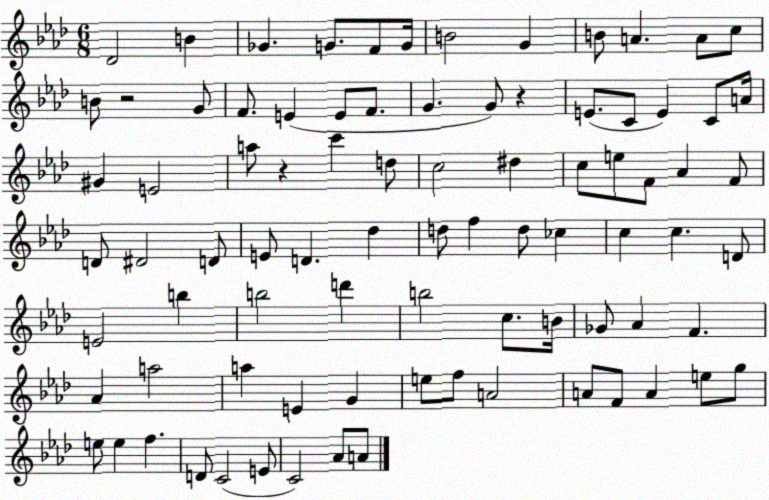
X:1
T:
M:6/8
L:1/8
K:Ab
D4 =B2 | _G3 =G3/2 F =G/2 | =B4 G2 | =B =A3 =A c |
=B z4 G | F3/2 (=E2 =E F3/2 | G3 G) z2 | (=E3/2 C =E2) C =A/2 |
^G2 =E4 | =a z2 c'2 =d | c4 ^d2 | c =e F A2 F |
=D ^D4 =D | =E =D3 _d2 | =d f2 =d _c2 | c2 c3 =D |
=E4 =b2 | =b4 =d'2 | =b4 c3/2 =B/2 | _G A2 F3 |
A2 =a4 | =a2 =E2 G2 | =e f =A4 | =A F =A2 =e g |
=e =e2 f3 | =D (C4 =E | C4) A =A |]